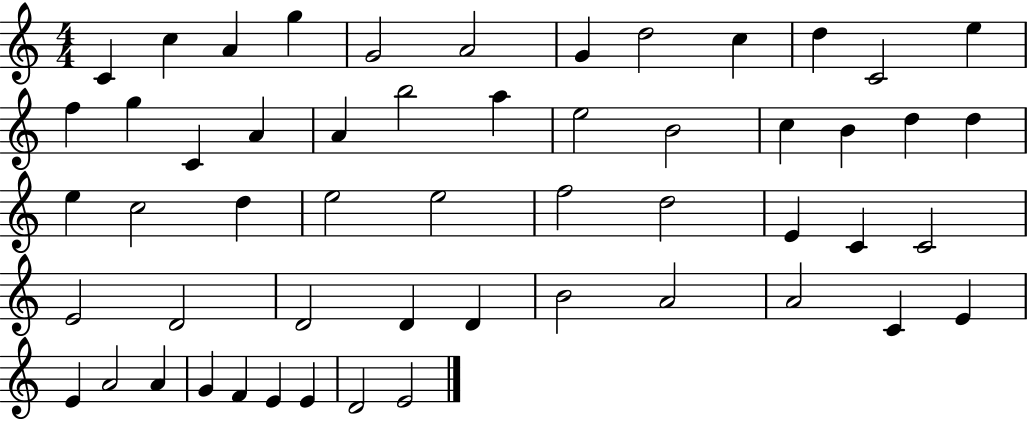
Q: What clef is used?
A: treble